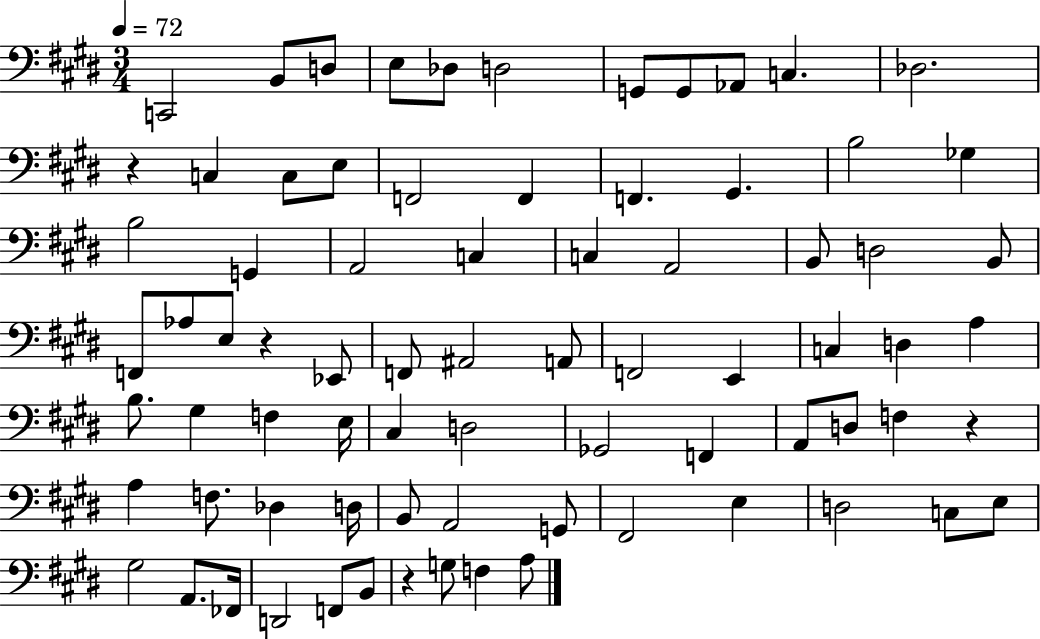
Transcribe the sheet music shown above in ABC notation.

X:1
T:
M:3/4
L:1/8
Q:1/4=72
K:E clef=bass
=C,,4 B,, =D, | E, _D, =D,4 | =G,, =G,, _A,, =C,3 | _D,6 |
z2 =C,2 =C, E, | =F,,4 =F,,2 | =F,,3 G,,3 | B,4 _G,2 |
B,4 =G,,2 | A,,4 =C,2 | =C,2 A,,4 | B,, =D,4 B,, |
=F,, _A, E, z2 _E,, | =F,, ^A,,4 =A,, | =F,,4 E,,2 | =C,2 =D,2 A,2 |
B,3/2 G,2 =F,2 E,/2 | C,2 =D,4 | _G,,4 =F,,2 | A,, =D, =F,2 z2 |
A,2 =F,3/2 _D,2 =D,/2 | B,, A,,4 =G,, | F,,4 E,2 | =D,4 =C, E, |
G,4 A,,3/2 _F,,/2 | =D,,4 =F,, B,, | z2 =G, =F,2 A, |]